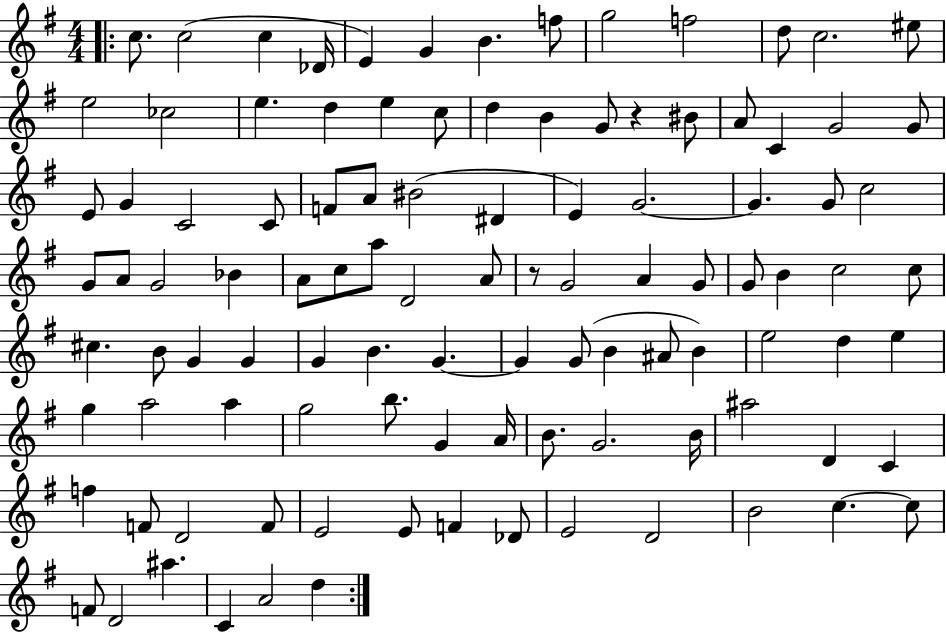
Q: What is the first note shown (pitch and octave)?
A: C5